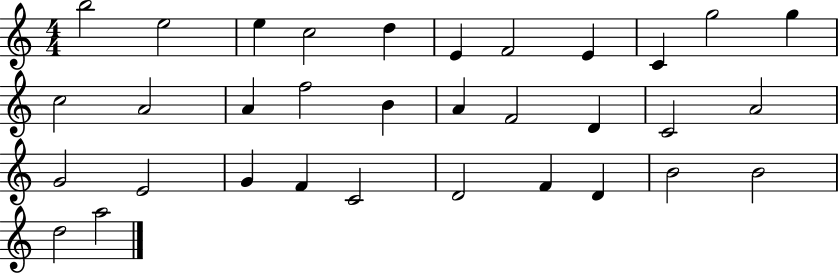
{
  \clef treble
  \numericTimeSignature
  \time 4/4
  \key c \major
  b''2 e''2 | e''4 c''2 d''4 | e'4 f'2 e'4 | c'4 g''2 g''4 | \break c''2 a'2 | a'4 f''2 b'4 | a'4 f'2 d'4 | c'2 a'2 | \break g'2 e'2 | g'4 f'4 c'2 | d'2 f'4 d'4 | b'2 b'2 | \break d''2 a''2 | \bar "|."
}